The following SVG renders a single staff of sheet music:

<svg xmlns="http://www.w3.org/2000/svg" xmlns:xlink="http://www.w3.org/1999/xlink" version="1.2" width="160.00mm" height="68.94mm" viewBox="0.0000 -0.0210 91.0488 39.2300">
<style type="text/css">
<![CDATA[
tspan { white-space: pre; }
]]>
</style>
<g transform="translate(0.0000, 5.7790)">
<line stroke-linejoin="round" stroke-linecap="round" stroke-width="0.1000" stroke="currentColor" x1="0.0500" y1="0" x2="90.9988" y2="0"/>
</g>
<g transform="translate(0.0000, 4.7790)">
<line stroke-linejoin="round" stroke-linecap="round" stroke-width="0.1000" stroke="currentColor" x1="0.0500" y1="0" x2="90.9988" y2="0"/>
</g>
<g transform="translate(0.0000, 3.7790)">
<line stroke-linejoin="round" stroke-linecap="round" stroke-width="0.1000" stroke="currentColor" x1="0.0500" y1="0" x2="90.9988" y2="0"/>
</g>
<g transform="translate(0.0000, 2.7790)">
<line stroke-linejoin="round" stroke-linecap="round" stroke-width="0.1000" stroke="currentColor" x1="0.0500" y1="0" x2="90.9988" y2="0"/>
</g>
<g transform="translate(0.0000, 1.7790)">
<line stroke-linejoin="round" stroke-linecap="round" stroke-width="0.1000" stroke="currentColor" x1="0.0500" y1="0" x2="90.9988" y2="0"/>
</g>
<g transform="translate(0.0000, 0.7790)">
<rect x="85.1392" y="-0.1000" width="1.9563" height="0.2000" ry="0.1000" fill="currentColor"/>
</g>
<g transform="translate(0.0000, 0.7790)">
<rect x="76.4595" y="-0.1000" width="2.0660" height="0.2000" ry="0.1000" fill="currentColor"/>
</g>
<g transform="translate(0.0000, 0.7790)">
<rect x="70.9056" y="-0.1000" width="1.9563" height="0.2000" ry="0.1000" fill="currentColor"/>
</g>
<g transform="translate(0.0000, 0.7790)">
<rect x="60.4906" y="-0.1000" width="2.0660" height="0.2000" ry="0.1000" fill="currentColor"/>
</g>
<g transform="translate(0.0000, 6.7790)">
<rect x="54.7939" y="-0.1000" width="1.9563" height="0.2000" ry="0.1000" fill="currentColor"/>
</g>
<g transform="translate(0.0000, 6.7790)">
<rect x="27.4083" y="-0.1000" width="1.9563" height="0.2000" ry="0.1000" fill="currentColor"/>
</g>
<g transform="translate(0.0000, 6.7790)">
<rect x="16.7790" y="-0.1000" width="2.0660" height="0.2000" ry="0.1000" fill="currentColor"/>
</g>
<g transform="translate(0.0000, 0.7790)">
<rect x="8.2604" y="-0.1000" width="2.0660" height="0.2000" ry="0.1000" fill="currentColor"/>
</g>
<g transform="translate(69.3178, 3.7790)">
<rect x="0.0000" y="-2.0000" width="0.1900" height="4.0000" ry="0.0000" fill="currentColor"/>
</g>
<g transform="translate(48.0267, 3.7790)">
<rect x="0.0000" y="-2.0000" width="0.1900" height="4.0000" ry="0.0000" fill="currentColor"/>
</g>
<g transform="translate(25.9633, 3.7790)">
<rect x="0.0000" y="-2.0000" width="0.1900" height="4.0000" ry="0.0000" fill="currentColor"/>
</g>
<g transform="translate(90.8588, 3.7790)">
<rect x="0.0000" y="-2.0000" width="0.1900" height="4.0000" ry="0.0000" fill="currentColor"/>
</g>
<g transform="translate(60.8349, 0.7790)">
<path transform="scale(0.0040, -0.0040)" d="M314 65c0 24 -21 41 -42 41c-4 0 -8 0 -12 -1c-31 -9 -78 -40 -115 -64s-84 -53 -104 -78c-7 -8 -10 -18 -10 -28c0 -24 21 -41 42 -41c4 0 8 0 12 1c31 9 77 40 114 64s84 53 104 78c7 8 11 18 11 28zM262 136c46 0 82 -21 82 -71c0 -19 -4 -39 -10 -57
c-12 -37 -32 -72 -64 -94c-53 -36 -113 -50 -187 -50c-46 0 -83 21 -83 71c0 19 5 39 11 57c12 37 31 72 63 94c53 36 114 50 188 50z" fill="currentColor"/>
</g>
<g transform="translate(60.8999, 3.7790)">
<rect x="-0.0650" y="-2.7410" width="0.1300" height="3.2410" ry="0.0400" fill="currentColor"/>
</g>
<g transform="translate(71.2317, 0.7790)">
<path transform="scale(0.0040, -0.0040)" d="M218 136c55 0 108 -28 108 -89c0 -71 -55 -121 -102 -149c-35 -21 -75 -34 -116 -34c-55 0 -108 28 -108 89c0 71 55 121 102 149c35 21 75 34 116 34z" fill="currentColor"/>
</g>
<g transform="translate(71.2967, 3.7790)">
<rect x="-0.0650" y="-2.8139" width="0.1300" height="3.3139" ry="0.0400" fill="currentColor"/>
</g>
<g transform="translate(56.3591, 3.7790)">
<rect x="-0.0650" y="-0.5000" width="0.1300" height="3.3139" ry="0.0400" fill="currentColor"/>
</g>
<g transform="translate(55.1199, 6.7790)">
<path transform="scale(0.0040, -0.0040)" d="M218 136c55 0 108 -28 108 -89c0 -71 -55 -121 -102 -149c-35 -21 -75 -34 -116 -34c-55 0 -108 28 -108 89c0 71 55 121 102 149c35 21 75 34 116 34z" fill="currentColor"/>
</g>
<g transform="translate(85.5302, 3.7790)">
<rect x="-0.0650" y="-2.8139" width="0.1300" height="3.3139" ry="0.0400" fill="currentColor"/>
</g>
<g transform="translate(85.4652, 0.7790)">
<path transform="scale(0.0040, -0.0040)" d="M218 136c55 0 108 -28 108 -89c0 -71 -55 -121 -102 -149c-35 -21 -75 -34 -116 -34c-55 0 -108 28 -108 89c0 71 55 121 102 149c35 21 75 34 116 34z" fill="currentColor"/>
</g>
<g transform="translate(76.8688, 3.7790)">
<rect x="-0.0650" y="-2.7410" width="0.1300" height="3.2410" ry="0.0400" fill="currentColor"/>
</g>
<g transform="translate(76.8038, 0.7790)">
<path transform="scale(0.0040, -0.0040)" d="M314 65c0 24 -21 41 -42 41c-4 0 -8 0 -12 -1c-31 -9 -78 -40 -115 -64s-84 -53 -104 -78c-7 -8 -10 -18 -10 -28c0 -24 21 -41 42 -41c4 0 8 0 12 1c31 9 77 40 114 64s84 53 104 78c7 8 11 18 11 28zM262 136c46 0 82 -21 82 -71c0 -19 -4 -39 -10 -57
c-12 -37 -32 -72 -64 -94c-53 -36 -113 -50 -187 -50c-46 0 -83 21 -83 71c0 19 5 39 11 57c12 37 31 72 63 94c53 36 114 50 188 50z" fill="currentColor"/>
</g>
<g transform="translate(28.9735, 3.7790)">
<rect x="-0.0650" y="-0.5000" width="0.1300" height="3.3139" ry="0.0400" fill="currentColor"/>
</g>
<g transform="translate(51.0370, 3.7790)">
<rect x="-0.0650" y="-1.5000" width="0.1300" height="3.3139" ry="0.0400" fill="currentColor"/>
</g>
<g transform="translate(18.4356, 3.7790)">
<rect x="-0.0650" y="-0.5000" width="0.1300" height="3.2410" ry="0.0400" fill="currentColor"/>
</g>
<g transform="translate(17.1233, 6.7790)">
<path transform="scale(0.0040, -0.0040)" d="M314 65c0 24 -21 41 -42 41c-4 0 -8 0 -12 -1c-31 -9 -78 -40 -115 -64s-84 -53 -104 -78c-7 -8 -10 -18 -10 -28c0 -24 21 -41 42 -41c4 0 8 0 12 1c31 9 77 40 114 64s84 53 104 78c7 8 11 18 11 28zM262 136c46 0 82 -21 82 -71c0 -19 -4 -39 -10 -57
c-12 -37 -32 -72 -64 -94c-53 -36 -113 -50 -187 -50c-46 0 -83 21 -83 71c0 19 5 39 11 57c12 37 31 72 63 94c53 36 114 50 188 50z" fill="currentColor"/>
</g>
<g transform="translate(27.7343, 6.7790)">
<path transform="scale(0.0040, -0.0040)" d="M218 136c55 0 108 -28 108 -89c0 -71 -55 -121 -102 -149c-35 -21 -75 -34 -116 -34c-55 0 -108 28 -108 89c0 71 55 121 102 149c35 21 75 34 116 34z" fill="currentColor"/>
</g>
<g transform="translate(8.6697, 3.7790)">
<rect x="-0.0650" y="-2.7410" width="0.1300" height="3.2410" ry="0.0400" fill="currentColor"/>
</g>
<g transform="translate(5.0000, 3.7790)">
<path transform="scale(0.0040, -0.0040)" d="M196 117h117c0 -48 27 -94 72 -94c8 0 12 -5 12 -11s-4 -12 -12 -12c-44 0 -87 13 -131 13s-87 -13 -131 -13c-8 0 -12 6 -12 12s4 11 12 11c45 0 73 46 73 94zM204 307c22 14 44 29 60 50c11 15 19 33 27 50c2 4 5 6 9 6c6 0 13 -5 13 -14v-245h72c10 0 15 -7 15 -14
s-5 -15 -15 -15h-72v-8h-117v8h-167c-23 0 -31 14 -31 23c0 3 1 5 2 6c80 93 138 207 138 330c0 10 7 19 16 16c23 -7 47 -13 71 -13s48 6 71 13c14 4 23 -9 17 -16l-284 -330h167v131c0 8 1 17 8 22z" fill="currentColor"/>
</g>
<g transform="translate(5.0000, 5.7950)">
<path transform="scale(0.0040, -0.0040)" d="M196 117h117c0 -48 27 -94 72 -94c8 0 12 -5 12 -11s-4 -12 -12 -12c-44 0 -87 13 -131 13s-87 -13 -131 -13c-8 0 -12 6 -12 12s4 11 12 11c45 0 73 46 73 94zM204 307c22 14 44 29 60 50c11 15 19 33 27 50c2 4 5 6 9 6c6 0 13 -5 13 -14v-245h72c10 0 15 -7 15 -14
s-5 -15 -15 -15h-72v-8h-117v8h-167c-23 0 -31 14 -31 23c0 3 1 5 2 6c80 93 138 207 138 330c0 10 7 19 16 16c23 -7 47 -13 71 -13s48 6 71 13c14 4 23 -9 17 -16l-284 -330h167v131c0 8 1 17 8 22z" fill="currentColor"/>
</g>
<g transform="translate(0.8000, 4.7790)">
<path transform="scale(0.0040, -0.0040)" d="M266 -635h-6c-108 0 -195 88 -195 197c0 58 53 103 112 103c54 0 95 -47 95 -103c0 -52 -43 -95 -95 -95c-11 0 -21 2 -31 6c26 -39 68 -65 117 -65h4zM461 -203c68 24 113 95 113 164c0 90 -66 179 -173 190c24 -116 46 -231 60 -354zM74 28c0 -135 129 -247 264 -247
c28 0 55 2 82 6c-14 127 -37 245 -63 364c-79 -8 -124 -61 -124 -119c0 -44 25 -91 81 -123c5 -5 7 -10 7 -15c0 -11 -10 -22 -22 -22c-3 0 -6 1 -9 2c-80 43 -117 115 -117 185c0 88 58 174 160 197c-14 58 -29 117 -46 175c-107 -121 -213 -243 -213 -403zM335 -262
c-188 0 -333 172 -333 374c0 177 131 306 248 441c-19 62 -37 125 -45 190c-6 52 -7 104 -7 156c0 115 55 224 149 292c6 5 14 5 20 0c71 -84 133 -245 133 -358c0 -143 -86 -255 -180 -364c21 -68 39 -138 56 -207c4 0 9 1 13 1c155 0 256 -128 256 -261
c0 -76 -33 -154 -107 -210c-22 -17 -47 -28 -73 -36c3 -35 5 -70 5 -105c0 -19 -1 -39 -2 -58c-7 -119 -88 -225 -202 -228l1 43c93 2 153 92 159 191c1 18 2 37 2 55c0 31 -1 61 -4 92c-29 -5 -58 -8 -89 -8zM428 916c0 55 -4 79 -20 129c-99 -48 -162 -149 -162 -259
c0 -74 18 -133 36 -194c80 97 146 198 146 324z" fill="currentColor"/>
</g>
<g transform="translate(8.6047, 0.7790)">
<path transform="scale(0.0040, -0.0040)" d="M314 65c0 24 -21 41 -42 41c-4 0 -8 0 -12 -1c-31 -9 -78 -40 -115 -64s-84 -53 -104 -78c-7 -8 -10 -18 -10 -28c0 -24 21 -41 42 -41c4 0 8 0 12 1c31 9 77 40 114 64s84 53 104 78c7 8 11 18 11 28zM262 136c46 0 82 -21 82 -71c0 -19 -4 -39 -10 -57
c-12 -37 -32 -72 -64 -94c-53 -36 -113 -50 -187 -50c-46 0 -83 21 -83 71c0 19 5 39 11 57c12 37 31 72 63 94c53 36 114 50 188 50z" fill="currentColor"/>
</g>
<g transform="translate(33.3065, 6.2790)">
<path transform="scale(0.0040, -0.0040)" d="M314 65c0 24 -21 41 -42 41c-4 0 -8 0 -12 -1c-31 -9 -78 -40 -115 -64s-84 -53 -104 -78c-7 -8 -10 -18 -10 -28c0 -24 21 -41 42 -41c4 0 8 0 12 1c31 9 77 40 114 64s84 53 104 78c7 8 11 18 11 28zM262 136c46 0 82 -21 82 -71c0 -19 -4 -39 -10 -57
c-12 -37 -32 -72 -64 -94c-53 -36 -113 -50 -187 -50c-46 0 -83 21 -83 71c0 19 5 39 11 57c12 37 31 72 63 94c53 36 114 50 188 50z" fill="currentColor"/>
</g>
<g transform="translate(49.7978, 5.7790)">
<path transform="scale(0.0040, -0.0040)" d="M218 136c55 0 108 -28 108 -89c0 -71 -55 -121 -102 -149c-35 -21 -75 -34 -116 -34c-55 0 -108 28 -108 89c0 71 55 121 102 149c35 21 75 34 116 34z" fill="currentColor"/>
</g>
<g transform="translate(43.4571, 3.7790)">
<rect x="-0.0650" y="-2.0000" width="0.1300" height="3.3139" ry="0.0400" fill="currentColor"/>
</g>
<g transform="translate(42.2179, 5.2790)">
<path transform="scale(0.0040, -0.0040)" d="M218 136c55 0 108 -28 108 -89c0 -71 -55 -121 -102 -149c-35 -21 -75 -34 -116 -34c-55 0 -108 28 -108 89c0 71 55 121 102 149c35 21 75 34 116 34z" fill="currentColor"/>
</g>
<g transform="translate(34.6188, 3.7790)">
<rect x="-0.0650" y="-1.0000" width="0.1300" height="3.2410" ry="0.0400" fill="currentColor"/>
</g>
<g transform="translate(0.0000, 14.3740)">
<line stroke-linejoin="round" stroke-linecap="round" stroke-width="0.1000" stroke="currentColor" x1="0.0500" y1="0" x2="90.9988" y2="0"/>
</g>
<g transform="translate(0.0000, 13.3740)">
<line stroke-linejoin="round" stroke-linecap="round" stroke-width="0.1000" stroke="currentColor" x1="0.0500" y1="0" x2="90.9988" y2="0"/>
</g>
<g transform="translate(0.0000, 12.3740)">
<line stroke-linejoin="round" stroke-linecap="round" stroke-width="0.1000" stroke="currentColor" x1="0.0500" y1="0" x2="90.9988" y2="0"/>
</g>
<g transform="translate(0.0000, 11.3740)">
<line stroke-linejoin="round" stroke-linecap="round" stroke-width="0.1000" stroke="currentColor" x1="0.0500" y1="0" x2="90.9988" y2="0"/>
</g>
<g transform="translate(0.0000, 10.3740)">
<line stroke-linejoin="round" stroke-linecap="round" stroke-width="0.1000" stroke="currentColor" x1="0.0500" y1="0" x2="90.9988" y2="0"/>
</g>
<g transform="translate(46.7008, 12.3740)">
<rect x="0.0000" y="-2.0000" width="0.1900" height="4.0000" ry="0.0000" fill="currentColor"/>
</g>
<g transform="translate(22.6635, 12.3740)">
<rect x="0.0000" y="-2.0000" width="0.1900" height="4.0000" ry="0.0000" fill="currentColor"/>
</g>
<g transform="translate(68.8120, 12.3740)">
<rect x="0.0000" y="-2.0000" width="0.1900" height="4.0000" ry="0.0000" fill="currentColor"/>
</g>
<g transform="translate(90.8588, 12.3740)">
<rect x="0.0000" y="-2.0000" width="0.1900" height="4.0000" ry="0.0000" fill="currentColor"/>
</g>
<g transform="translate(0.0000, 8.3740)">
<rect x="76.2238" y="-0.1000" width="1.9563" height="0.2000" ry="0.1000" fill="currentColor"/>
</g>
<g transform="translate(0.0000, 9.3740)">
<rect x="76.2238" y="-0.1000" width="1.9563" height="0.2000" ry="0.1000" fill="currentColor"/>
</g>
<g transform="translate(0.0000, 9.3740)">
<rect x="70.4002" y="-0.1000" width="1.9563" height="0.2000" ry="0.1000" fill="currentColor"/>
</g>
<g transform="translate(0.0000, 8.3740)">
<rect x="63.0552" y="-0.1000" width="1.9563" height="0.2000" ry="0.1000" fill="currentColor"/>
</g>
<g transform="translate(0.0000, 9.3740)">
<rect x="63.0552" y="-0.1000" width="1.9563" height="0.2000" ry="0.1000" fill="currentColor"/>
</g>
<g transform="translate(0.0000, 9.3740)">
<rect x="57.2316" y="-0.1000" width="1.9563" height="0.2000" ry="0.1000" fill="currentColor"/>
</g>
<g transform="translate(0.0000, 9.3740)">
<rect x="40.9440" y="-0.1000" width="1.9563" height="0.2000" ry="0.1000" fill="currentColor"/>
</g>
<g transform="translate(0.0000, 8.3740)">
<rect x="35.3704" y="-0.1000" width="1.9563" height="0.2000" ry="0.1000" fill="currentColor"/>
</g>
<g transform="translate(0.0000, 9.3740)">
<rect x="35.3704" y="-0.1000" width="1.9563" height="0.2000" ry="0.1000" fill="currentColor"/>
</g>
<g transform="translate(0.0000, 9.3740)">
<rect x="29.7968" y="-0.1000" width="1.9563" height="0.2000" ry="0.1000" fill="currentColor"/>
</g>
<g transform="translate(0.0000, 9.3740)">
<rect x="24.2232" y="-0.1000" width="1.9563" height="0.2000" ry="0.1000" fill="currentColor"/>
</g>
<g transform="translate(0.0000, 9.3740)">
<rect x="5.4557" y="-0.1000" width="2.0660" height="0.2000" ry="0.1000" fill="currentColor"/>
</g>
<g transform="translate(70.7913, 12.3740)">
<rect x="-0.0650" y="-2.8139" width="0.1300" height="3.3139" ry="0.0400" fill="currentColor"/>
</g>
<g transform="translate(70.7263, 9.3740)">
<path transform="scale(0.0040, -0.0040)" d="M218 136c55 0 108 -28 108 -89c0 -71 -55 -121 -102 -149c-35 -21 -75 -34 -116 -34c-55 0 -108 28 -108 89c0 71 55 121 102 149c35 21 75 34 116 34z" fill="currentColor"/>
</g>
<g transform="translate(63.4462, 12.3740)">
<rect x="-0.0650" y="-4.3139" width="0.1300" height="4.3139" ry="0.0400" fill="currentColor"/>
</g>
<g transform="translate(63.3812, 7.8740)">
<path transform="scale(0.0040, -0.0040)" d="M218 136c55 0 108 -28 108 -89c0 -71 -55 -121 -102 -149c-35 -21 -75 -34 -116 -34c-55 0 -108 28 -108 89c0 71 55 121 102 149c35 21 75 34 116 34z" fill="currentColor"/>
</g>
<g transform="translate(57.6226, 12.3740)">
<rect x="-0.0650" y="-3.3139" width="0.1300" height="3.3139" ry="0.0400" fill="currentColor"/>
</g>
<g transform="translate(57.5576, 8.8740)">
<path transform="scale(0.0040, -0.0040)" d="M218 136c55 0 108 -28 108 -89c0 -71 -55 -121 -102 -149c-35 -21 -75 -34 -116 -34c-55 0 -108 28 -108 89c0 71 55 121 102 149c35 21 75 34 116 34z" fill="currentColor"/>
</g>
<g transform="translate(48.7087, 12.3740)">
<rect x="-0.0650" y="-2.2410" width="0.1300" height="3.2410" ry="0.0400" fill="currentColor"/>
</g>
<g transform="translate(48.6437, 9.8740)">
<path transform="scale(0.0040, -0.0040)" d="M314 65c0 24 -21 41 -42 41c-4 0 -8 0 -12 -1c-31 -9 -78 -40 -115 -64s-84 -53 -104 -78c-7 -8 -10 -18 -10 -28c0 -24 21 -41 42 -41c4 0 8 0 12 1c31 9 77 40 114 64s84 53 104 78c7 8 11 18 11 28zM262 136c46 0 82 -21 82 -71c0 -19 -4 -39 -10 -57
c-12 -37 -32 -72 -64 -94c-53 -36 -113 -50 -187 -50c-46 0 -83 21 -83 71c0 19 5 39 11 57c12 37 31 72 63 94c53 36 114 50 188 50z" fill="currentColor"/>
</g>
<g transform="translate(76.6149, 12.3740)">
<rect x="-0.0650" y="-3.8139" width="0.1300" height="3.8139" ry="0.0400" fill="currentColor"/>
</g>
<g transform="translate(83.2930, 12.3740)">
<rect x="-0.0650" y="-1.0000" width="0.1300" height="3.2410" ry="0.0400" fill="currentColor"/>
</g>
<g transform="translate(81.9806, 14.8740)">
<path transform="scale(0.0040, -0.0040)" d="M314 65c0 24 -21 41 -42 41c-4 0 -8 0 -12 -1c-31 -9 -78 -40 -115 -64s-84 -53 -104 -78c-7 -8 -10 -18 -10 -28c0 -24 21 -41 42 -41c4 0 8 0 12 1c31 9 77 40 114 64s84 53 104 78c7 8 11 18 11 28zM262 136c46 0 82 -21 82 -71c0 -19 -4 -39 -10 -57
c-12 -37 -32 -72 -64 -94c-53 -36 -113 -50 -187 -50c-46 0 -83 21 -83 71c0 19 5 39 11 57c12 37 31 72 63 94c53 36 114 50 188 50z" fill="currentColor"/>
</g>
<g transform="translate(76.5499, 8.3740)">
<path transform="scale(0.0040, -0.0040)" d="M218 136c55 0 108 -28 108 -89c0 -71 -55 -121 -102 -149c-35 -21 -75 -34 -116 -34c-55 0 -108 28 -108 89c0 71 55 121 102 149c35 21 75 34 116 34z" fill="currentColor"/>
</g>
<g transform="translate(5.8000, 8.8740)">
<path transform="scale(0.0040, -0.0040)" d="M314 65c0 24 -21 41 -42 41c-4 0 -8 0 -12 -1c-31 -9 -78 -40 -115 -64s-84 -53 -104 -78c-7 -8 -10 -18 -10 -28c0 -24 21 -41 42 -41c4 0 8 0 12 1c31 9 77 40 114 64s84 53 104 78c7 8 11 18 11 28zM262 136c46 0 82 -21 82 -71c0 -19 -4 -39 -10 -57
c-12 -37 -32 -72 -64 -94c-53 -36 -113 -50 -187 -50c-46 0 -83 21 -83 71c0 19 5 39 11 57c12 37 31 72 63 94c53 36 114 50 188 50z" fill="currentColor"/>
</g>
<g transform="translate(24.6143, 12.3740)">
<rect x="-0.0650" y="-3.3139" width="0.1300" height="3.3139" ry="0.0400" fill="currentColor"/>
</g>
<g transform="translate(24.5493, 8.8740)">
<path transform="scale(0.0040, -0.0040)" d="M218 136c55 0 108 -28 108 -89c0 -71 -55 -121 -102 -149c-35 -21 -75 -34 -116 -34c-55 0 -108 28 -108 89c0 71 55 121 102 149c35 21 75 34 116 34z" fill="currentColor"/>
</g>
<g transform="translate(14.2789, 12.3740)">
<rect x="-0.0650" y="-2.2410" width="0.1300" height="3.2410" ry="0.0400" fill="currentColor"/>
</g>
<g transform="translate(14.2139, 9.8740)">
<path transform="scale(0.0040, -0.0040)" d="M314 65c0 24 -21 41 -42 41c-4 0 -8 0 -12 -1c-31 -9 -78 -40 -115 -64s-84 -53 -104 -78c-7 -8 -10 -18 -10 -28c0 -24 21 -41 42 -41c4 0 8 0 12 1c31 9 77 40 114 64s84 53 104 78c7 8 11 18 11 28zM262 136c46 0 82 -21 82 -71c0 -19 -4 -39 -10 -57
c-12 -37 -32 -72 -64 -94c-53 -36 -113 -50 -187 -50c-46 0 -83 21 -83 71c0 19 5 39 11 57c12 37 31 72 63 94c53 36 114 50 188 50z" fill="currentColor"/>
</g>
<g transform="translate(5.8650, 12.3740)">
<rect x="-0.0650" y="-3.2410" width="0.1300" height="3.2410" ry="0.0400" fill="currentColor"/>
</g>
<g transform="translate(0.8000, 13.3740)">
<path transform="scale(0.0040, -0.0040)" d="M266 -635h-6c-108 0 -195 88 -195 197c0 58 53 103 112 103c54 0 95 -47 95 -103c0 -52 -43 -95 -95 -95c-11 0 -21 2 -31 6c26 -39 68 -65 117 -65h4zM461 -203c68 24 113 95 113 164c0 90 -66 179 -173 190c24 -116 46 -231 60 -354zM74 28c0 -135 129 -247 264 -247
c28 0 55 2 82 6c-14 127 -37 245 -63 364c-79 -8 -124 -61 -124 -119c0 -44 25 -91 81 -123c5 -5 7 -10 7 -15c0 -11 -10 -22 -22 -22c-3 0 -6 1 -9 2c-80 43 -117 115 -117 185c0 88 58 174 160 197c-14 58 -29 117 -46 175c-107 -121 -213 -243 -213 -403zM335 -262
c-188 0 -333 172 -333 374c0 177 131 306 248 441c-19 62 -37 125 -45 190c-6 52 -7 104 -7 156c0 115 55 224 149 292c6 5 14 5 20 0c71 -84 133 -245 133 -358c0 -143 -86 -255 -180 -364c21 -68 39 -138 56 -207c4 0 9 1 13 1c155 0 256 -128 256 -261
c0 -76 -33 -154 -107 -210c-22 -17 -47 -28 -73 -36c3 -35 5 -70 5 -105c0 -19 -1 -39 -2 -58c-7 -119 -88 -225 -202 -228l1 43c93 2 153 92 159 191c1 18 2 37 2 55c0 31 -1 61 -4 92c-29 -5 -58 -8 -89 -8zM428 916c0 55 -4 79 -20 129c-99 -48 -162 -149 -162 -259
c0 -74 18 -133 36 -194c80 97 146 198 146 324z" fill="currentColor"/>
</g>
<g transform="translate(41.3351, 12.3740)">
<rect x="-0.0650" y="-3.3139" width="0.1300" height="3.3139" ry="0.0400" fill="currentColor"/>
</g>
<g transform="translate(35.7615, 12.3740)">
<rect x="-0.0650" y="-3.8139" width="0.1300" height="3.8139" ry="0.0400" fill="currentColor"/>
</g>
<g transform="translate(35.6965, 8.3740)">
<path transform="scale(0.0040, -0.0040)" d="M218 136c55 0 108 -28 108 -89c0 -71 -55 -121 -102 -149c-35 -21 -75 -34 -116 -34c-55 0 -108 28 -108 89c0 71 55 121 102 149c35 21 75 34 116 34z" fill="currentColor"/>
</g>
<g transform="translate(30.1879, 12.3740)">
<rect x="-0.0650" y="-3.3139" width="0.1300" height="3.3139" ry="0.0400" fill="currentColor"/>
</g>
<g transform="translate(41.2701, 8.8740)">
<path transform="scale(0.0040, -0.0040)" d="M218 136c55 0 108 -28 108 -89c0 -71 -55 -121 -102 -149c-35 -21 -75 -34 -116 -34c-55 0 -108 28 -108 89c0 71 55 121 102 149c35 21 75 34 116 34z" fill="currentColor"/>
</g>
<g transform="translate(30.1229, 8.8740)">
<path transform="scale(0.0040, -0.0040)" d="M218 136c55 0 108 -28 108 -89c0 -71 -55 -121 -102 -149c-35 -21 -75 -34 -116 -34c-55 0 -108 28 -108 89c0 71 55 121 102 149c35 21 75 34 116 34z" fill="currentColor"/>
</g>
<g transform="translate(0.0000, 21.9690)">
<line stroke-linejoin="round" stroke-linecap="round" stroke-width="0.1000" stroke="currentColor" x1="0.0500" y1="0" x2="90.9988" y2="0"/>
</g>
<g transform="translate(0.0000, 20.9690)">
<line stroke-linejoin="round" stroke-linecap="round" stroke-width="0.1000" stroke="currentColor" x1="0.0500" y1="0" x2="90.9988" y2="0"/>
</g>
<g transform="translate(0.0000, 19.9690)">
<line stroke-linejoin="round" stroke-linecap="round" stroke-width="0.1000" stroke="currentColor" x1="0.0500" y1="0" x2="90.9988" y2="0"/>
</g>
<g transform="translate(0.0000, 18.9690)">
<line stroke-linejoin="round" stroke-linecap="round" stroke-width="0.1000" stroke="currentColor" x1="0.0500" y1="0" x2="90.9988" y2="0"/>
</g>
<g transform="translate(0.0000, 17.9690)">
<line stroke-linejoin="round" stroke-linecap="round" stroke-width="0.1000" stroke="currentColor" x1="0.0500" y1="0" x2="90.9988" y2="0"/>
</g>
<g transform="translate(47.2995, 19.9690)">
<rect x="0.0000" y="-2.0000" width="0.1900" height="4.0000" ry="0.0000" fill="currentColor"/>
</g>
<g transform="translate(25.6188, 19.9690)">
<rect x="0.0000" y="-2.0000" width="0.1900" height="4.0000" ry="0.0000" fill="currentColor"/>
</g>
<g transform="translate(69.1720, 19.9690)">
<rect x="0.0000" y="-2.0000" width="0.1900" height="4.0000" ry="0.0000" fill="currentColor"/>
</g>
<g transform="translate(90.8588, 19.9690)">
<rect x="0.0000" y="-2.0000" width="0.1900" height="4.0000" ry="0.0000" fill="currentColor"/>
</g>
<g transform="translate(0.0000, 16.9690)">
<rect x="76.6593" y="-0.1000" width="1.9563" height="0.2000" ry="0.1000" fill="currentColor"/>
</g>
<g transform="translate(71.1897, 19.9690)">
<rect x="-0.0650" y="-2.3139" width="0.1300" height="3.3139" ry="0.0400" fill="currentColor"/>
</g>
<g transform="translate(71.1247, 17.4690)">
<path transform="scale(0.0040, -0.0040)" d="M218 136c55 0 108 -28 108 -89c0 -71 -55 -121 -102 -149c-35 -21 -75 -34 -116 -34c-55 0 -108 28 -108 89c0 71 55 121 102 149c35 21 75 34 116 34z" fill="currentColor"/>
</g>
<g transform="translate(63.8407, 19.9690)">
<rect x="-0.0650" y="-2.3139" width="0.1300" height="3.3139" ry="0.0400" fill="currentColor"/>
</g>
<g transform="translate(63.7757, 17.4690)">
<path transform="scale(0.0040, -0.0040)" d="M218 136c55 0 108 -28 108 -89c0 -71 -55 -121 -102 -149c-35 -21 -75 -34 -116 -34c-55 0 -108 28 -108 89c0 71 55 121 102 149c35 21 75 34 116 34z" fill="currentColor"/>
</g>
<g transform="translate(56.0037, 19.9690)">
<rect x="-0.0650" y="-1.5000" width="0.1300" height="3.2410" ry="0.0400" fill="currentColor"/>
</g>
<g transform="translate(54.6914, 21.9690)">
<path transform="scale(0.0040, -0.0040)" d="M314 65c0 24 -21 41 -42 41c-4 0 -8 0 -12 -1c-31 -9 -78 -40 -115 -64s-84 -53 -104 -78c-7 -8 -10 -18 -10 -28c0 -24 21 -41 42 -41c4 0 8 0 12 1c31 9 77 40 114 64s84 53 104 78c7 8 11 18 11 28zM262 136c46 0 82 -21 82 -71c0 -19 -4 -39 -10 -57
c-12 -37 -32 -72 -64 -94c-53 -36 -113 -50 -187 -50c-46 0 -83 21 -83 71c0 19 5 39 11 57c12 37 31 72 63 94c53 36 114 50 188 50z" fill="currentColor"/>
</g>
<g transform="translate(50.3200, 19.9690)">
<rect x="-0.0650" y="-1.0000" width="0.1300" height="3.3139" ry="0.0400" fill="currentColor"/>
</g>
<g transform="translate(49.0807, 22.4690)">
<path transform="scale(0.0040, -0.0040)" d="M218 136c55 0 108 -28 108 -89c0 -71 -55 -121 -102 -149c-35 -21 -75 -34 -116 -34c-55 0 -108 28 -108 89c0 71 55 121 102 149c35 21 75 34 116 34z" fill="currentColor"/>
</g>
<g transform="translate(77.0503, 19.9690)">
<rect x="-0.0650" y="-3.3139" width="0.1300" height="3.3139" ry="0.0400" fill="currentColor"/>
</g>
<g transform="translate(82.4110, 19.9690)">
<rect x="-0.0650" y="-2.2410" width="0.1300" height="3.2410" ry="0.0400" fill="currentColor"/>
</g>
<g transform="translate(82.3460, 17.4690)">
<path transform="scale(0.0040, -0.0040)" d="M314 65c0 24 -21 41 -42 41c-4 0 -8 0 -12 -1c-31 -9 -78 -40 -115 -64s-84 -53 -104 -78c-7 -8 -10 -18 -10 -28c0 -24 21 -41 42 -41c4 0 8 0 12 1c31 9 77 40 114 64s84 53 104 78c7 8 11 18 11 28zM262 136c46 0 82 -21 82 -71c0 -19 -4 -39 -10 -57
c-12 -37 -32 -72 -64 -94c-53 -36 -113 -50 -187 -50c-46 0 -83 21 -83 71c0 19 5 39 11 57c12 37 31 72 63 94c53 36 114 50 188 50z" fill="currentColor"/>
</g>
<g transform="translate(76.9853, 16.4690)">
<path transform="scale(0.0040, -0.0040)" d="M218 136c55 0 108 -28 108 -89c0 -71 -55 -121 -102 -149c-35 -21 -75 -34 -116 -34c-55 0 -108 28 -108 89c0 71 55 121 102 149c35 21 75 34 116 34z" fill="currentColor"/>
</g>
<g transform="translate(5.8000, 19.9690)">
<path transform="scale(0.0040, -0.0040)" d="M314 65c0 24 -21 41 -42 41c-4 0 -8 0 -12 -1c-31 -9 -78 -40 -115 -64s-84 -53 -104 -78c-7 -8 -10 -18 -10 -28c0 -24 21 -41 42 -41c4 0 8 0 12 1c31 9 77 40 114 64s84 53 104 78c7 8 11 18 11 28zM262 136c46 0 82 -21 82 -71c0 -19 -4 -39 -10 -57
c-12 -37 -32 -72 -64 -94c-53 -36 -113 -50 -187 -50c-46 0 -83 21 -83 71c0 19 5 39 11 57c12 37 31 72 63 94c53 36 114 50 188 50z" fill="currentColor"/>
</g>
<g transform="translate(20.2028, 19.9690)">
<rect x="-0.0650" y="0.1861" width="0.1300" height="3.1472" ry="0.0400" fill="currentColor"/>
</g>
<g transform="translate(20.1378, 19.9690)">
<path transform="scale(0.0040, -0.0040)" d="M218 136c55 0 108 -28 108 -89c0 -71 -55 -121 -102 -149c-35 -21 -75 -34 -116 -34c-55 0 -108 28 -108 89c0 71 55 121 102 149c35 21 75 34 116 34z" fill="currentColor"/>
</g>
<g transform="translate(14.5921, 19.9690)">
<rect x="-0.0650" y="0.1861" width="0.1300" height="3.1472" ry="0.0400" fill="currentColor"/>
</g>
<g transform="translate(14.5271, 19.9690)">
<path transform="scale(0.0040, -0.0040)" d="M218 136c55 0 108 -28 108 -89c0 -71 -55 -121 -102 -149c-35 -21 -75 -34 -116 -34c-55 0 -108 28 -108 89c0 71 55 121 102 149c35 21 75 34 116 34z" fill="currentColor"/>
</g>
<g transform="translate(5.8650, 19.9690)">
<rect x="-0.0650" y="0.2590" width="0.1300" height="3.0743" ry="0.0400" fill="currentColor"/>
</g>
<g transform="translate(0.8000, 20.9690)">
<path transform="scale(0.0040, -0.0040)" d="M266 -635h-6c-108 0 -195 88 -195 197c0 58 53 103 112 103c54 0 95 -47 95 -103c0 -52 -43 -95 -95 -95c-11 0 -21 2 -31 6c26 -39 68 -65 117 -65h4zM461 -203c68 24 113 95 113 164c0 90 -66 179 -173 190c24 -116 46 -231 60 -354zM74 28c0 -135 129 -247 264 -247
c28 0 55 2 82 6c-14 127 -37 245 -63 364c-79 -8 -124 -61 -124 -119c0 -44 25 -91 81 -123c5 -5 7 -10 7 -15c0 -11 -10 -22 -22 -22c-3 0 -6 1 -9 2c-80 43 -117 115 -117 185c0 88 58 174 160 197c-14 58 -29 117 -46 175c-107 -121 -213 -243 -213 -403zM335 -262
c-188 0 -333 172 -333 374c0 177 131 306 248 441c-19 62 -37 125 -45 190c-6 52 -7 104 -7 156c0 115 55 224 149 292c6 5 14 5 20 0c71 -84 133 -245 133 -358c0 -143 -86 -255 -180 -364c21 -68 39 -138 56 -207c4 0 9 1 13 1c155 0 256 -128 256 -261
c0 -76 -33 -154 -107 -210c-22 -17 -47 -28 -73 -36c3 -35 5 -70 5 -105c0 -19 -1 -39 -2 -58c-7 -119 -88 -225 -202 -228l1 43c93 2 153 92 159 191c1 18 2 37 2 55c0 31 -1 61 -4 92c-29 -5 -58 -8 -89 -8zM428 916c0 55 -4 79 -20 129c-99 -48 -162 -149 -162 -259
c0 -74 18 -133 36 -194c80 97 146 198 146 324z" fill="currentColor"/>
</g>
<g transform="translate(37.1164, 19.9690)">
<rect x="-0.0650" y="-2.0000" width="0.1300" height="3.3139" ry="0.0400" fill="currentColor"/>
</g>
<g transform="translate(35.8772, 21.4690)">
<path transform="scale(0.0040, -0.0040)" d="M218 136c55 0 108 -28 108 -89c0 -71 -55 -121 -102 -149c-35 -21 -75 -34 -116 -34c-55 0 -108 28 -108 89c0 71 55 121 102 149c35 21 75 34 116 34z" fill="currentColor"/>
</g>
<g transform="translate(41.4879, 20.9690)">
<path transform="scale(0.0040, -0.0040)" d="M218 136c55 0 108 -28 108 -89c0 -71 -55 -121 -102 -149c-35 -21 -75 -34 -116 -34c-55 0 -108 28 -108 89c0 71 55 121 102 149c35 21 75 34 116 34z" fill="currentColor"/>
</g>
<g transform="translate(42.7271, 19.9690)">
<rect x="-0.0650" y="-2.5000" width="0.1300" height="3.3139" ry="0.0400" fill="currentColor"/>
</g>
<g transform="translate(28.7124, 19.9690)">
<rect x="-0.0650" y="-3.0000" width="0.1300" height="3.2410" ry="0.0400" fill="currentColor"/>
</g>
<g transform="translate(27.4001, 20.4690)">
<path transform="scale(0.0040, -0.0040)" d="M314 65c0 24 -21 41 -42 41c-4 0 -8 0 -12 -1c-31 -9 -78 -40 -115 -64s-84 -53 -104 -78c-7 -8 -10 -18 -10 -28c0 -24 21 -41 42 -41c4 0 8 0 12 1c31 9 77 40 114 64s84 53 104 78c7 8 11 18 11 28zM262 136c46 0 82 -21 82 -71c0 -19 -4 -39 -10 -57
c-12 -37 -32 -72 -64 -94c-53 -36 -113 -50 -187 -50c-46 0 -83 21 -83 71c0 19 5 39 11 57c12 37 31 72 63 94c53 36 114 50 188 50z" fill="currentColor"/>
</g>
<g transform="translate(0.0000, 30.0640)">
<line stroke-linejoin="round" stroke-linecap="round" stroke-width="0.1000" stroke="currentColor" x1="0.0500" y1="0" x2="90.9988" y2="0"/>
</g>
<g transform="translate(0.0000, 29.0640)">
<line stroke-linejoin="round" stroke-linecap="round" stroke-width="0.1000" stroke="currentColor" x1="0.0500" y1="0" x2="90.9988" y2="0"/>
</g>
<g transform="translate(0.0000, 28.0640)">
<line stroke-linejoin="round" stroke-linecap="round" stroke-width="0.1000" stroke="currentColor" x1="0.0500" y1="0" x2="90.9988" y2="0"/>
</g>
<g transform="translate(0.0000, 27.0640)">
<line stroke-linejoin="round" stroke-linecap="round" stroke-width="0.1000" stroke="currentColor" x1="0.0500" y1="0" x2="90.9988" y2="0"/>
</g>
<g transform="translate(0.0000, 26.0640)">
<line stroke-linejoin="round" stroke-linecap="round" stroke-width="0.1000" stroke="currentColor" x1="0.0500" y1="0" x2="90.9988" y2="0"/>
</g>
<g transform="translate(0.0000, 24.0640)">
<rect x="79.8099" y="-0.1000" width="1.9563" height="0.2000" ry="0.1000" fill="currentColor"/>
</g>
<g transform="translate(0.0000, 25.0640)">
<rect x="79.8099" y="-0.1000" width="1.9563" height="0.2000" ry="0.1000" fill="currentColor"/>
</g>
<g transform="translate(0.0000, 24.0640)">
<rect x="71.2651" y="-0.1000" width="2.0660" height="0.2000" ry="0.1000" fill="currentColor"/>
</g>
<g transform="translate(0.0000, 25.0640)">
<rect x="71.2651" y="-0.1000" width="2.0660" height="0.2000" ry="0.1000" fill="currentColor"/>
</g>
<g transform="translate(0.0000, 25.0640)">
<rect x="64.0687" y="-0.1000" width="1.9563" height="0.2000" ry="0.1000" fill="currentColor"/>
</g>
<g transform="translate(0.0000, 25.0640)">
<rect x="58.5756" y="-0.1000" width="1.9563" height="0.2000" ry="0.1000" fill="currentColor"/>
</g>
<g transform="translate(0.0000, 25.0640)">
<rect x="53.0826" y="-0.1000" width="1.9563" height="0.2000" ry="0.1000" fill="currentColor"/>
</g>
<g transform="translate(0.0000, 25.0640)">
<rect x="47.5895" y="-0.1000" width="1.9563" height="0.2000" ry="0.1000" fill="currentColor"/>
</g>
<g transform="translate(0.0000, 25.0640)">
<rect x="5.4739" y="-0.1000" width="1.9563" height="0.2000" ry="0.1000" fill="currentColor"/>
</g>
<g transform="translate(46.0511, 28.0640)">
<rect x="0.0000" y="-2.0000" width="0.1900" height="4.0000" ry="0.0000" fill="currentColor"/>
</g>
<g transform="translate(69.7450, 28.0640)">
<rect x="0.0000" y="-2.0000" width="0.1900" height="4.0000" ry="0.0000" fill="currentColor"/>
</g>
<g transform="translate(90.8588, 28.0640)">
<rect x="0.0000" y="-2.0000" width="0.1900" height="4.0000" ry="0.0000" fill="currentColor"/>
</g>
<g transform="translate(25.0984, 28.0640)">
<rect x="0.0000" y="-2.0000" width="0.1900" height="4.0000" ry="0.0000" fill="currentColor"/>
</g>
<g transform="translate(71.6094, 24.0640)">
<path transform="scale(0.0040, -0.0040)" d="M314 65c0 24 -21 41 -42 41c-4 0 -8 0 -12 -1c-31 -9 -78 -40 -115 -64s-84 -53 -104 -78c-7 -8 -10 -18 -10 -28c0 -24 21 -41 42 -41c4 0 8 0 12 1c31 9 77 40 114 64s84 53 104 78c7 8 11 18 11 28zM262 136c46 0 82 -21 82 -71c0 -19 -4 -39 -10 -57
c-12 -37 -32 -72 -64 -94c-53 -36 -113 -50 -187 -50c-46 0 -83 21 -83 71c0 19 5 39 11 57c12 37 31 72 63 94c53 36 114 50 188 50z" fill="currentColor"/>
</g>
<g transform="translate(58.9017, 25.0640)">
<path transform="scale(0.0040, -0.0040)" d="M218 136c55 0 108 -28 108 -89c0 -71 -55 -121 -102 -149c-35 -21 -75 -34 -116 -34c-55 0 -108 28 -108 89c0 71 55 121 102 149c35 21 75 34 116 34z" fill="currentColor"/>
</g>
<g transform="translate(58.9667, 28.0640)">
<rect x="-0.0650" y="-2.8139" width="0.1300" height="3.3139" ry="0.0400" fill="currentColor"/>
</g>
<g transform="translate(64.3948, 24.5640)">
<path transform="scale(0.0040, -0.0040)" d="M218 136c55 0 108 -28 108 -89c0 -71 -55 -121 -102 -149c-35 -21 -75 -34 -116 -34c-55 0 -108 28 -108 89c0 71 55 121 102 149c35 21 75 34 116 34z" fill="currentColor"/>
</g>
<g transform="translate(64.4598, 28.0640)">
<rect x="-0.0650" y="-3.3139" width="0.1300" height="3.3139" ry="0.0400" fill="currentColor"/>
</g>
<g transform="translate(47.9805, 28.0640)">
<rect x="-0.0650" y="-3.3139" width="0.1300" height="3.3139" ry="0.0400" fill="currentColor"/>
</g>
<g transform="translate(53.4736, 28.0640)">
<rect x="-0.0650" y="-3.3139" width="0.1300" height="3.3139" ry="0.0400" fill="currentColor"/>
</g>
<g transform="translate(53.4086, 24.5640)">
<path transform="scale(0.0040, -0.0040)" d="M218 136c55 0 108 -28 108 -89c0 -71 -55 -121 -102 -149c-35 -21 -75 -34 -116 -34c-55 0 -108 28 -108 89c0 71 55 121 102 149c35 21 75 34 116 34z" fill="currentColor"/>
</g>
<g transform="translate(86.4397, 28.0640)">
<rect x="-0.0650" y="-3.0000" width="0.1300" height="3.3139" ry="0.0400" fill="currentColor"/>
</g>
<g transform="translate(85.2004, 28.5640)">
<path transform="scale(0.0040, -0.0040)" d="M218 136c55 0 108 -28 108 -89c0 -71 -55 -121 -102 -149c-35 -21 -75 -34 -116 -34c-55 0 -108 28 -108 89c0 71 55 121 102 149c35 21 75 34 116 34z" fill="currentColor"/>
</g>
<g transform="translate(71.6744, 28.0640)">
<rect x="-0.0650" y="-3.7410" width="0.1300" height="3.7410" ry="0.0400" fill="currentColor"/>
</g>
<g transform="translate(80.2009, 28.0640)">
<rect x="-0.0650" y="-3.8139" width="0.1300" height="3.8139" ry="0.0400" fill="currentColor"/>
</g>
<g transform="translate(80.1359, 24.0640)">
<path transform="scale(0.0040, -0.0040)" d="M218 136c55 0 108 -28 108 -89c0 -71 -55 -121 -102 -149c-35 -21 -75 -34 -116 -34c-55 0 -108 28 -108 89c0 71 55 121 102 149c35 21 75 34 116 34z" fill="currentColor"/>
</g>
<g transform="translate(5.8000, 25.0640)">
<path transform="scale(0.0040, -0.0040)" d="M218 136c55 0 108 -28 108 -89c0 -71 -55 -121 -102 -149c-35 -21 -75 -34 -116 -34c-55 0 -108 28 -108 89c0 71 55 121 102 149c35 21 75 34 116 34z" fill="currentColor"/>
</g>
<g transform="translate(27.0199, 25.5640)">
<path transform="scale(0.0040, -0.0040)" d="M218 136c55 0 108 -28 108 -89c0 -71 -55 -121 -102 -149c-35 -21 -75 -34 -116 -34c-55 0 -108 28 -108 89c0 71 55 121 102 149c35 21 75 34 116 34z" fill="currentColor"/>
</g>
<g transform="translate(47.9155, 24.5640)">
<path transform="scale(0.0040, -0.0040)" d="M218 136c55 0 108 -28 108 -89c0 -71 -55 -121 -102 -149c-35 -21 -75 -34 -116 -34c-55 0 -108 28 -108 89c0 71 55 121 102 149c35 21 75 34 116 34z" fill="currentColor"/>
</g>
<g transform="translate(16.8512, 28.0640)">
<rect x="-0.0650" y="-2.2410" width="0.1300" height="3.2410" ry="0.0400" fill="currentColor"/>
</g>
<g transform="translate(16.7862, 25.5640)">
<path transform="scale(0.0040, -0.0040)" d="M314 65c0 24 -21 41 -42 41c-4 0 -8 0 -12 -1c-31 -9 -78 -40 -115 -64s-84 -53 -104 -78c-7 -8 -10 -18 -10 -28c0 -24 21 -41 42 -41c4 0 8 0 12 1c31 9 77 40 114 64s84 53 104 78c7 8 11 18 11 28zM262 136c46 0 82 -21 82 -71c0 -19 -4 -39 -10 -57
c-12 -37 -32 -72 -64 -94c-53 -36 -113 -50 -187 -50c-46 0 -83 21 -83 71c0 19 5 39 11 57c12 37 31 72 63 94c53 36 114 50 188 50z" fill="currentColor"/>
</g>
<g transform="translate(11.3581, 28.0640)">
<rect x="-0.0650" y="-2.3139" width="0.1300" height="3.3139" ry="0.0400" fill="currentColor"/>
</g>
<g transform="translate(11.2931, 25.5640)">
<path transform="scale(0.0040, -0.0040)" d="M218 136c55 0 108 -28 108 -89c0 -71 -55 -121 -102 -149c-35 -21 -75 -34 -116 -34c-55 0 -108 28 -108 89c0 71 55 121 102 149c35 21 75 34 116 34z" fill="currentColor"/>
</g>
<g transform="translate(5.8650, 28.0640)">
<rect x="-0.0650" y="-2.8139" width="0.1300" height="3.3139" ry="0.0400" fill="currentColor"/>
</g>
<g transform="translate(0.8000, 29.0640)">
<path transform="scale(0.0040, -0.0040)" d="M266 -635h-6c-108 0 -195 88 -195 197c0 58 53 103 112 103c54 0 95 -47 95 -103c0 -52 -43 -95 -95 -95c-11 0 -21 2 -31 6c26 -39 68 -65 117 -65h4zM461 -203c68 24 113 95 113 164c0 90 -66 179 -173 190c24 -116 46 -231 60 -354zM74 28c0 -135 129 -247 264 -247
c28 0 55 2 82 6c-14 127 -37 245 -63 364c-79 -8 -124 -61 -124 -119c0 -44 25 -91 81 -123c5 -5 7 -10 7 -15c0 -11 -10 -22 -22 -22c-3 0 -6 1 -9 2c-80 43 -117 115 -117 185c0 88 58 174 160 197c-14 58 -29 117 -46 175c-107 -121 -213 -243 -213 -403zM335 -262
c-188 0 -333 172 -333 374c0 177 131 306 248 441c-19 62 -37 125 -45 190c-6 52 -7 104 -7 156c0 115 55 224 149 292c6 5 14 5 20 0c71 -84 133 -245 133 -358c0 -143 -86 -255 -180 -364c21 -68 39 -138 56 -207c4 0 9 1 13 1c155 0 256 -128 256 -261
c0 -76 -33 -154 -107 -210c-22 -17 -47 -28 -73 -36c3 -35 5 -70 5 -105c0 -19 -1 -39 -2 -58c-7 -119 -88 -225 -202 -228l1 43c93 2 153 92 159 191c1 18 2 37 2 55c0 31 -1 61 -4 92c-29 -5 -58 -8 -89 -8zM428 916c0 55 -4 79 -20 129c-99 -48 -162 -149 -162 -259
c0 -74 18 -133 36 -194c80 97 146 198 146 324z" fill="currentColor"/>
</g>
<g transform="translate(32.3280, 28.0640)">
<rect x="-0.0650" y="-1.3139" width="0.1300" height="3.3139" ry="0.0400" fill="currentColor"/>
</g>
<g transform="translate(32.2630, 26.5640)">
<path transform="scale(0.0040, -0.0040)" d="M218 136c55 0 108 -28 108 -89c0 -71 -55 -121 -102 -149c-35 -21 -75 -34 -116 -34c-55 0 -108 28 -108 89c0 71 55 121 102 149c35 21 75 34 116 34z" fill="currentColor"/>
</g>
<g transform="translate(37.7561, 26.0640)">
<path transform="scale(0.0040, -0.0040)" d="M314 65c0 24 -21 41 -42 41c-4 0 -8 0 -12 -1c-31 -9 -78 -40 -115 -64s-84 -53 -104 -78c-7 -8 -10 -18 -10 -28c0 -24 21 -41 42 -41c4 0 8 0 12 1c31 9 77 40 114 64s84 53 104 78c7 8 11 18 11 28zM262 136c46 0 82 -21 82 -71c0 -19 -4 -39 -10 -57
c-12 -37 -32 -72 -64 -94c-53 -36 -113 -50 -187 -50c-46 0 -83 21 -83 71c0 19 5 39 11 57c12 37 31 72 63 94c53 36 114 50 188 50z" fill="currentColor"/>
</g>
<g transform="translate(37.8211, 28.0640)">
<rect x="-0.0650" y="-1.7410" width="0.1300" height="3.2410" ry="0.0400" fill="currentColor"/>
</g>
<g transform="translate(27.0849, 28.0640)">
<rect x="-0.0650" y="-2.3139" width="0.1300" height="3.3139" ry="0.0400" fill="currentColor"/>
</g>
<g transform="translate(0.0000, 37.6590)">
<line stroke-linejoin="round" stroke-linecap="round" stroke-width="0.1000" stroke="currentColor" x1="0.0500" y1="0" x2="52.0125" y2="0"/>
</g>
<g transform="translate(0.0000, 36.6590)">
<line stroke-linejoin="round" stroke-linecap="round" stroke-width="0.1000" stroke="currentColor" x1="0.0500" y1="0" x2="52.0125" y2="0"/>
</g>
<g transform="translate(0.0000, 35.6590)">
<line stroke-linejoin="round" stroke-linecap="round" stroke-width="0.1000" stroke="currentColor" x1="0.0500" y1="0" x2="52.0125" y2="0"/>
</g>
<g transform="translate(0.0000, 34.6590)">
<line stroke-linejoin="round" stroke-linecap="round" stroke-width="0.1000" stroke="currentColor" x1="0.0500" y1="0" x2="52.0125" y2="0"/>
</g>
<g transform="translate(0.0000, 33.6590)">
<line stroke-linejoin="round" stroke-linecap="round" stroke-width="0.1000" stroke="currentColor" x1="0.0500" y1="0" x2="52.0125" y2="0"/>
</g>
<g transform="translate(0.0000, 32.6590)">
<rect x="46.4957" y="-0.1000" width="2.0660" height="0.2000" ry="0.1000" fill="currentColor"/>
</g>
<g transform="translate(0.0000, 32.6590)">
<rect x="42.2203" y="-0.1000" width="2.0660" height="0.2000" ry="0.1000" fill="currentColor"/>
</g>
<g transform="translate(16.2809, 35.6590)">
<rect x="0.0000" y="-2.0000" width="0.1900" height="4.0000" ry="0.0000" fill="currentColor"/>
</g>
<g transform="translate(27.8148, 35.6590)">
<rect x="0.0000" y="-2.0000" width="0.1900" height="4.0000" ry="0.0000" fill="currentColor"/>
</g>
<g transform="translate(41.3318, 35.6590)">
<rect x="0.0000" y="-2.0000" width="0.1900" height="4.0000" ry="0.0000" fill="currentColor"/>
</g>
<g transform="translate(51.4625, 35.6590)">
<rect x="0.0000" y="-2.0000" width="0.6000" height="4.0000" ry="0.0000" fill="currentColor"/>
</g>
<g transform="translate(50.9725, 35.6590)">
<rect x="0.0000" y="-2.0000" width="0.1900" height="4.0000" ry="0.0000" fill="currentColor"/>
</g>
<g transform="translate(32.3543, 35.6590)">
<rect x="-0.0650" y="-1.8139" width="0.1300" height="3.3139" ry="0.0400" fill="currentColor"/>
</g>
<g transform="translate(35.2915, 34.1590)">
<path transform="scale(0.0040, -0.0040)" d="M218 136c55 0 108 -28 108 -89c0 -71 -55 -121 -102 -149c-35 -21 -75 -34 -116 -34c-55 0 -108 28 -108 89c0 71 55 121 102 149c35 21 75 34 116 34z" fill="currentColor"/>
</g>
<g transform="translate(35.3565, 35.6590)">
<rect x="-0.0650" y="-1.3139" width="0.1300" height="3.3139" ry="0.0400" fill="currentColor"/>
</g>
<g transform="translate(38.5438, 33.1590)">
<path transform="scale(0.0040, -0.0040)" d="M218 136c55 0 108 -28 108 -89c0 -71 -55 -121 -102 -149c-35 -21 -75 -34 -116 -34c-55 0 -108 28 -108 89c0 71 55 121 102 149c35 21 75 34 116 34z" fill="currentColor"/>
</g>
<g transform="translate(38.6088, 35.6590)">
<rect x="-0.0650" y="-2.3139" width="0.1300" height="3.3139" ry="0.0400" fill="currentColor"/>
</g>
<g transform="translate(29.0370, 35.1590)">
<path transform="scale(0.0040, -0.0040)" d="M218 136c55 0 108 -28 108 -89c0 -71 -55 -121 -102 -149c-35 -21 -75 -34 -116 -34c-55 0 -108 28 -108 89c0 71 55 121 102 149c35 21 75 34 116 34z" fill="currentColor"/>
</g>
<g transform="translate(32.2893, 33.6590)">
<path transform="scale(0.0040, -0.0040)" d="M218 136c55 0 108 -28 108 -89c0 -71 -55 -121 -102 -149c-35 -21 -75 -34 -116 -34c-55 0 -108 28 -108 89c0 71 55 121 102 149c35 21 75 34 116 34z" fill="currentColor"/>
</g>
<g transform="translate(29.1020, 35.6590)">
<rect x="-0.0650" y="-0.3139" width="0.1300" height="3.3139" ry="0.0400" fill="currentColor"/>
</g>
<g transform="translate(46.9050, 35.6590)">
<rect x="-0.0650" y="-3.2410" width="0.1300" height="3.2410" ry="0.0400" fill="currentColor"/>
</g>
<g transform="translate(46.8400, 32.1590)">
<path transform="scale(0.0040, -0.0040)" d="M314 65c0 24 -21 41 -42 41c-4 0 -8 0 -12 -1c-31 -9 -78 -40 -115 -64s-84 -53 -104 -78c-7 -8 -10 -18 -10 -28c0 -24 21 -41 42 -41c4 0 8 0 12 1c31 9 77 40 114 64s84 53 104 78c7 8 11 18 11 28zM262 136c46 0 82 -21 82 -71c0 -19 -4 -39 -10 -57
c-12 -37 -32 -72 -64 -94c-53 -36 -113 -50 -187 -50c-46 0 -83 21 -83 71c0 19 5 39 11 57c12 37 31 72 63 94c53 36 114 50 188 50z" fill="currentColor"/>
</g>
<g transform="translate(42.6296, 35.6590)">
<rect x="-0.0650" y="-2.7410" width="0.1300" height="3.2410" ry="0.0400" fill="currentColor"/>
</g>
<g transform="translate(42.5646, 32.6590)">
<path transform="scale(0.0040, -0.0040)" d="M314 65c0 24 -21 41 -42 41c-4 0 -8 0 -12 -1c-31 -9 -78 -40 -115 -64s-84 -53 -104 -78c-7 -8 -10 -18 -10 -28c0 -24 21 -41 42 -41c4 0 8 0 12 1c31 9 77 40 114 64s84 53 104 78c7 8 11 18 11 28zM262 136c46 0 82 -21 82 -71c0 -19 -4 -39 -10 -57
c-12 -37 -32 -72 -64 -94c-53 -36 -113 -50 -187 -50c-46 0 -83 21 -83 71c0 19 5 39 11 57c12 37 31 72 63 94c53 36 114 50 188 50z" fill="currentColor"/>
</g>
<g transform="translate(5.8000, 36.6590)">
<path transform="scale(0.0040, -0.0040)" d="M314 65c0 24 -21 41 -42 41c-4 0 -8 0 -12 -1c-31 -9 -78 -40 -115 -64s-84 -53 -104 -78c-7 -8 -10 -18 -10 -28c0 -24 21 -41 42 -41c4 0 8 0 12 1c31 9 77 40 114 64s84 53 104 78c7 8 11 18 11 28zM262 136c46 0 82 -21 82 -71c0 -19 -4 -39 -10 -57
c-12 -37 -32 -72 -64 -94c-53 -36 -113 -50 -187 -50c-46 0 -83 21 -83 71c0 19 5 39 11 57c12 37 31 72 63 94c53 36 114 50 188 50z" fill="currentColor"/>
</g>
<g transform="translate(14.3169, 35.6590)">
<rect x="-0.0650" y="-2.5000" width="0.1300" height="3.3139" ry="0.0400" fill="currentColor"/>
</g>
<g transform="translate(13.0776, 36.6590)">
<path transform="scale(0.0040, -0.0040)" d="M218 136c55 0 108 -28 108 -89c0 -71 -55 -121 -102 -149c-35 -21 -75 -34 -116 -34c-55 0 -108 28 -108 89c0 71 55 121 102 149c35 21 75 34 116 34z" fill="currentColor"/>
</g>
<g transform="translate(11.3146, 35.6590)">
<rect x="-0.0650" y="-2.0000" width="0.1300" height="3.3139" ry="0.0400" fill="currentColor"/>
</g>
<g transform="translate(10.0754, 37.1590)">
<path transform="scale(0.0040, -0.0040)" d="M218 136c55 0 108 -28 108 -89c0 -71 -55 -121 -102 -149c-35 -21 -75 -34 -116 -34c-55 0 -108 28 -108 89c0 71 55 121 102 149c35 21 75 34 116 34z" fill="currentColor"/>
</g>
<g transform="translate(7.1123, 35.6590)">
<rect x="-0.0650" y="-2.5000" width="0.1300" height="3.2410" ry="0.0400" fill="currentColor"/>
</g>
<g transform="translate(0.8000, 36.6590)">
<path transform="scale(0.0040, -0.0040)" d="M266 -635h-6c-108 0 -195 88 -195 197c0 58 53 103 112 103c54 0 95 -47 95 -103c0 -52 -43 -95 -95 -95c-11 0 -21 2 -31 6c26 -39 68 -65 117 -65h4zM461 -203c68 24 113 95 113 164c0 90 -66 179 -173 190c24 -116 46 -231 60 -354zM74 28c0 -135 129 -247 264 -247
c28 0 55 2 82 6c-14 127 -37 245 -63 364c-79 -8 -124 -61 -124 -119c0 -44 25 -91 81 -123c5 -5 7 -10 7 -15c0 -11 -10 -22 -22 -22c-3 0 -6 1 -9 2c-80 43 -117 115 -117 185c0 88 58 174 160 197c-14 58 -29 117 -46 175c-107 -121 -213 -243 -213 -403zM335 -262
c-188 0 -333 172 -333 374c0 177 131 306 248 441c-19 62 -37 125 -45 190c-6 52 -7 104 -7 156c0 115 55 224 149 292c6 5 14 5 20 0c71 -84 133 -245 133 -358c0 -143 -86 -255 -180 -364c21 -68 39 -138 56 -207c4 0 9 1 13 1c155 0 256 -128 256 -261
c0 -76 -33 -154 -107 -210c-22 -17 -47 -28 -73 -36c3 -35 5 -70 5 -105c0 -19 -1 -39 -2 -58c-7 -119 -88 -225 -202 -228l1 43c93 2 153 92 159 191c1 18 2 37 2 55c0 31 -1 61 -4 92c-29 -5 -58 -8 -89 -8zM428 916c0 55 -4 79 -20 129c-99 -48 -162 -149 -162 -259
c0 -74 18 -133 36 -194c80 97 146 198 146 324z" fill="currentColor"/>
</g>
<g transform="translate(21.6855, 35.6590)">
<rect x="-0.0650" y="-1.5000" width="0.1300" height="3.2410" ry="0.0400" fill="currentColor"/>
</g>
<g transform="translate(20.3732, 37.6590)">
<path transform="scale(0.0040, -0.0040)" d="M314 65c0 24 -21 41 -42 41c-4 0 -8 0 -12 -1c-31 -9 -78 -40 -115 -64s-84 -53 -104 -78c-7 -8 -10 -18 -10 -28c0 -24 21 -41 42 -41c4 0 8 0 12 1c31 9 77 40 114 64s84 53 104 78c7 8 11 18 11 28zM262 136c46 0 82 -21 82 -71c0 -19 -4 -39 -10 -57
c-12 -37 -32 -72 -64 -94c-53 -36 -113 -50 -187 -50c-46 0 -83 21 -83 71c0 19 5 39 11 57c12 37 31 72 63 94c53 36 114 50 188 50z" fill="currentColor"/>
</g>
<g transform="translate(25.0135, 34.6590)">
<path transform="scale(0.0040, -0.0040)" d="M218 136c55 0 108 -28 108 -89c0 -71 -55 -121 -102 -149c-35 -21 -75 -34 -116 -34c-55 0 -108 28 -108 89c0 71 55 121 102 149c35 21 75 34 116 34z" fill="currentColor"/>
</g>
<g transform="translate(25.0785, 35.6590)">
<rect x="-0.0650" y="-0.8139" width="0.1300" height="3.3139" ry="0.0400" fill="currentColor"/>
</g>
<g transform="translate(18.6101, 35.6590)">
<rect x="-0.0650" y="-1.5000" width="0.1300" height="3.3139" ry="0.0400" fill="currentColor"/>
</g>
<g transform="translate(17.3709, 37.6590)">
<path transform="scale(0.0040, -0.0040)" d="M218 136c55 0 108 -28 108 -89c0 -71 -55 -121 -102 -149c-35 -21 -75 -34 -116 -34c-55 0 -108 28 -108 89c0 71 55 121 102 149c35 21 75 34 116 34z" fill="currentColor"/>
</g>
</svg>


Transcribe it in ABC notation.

X:1
T:
M:4/4
L:1/8
K:C
a4 C4 | C2 D4 F2 | E2 C2 a4 | a2 a4 a2 |
b4 g4 | b2 b2 c'2 b2 | g4 b2 d'2 | a2 c'2 D4 |
B4 B2 B2 | A4 F2 G2 | D2 E4 g2 | g2 b2 g4 |
a2 g2 g4 | g2 e2 f4 | b2 b2 a2 b2 | c'4 c'2 A2 |
G4 F2 G2 | E2 E4 d2 | c2 f2 e2 g2 | a4 b4 |]